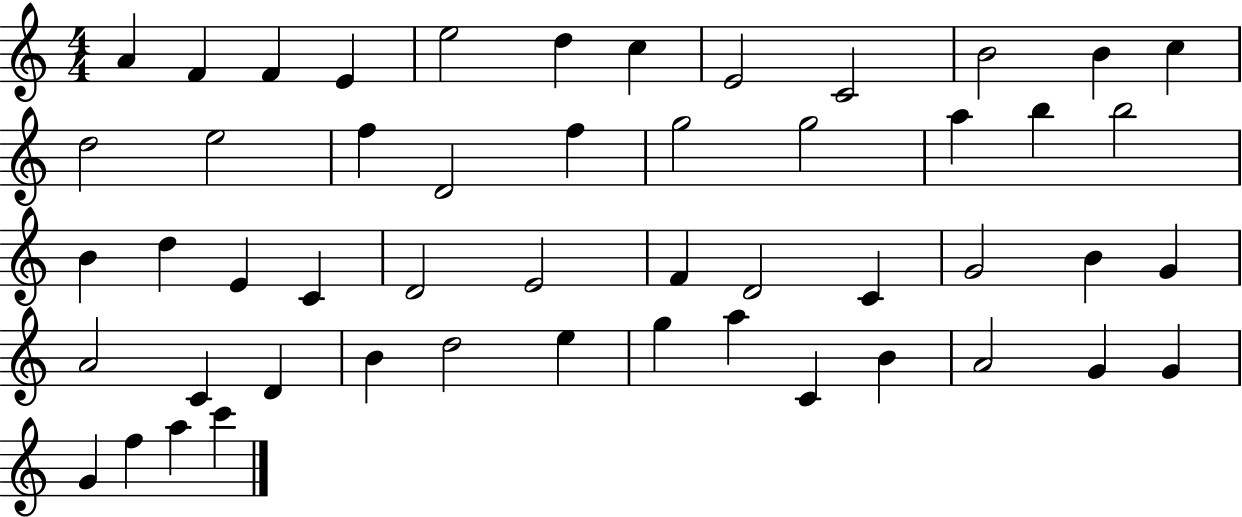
X:1
T:
M:4/4
L:1/8
K:C
A2 F2 F2 E2 | e4 d2 c2 | E4 C4 | B4 B2 c2 |
d4 e4 | f2 D4 f2 | g4 g4 | a2 b2 b4 |
B2 d2 E2 C2 | D4 E4 | F2 D4 C2 | G4 B2 G2 |
A4 C2 D2 | B2 d4 e2 | g2 a2 C2 B2 | A4 G2 G2 |
G2 f2 a2 c'2 |]